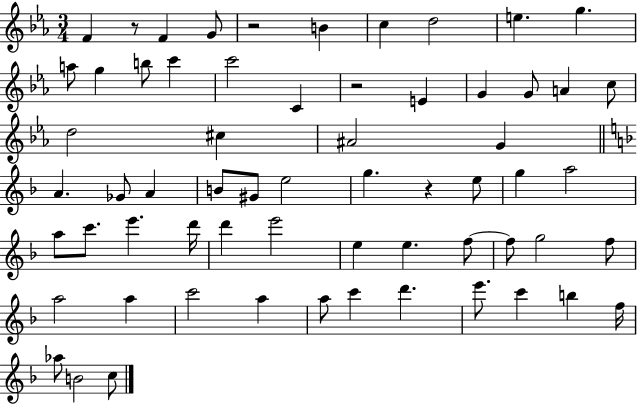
{
  \clef treble
  \numericTimeSignature
  \time 3/4
  \key ees \major
  f'4 r8 f'4 g'8 | r2 b'4 | c''4 d''2 | e''4. g''4. | \break a''8 g''4 b''8 c'''4 | c'''2 c'4 | r2 e'4 | g'4 g'8 a'4 c''8 | \break d''2 cis''4 | ais'2 g'4 | \bar "||" \break \key d \minor a'4. ges'8 a'4 | b'8 gis'8 e''2 | g''4. r4 e''8 | g''4 a''2 | \break a''8 c'''8. e'''4. d'''16 | d'''4 e'''2 | e''4 e''4. f''8~ | f''8 g''2 f''8 | \break a''2 a''4 | c'''2 a''4 | a''8 c'''4 d'''4. | e'''8. c'''4 b''4 f''16 | \break aes''8 b'2 c''8 | \bar "|."
}